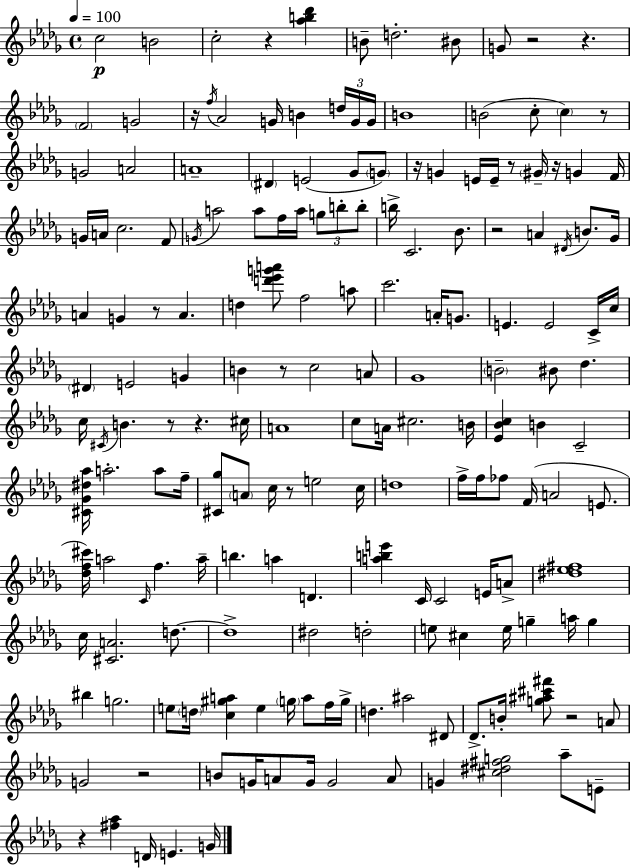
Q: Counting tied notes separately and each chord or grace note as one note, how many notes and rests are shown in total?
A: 180